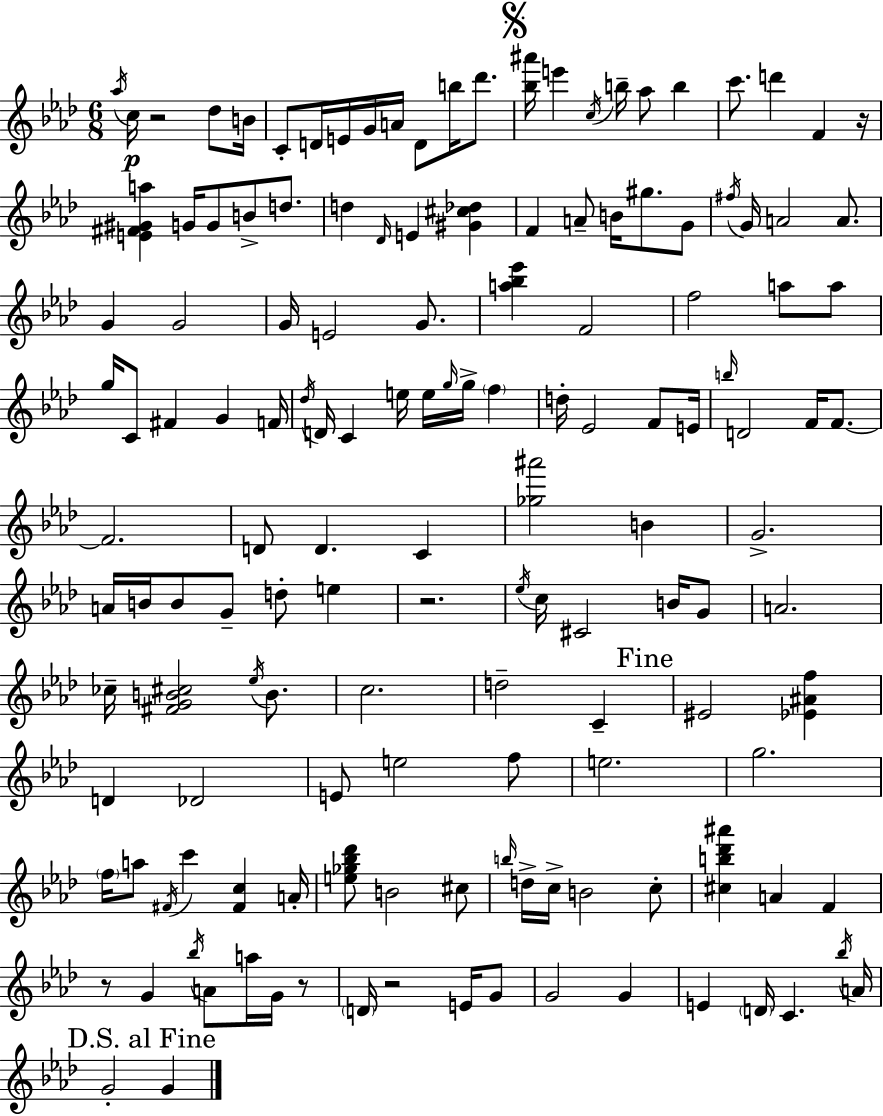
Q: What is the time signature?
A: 6/8